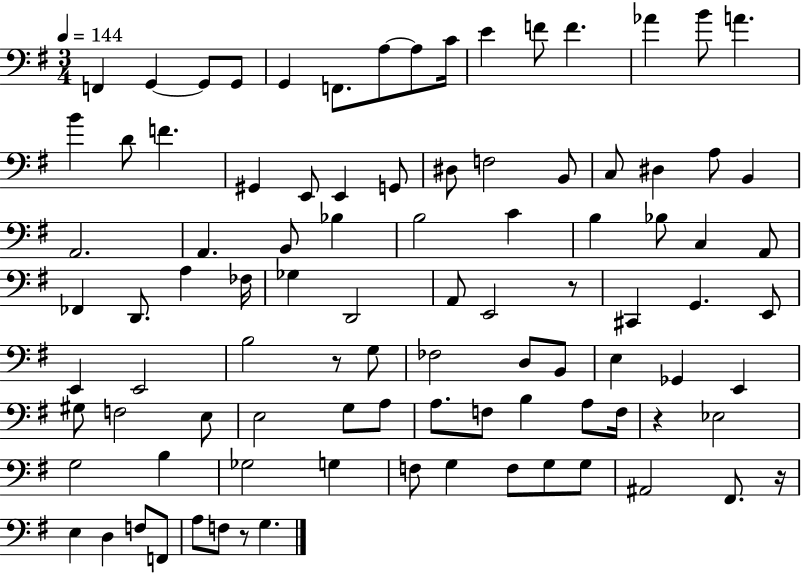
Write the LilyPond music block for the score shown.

{
  \clef bass
  \numericTimeSignature
  \time 3/4
  \key g \major
  \tempo 4 = 144
  f,4 g,4~ g,8 g,8 | g,4 f,8. a8~ a8 c'16 | e'4 f'8 f'4. | aes'4 b'8 a'4. | \break b'4 d'8 f'4. | gis,4 e,8 e,4 g,8 | dis8 f2 b,8 | c8 dis4 a8 b,4 | \break a,2. | a,4. b,8 bes4 | b2 c'4 | b4 bes8 c4 a,8 | \break fes,4 d,8. a4 fes16 | ges4 d,2 | a,8 e,2 r8 | cis,4 g,4. e,8 | \break e,4 e,2 | b2 r8 g8 | fes2 d8 b,8 | e4 ges,4 e,4 | \break gis8 f2 e8 | e2 g8 a8 | a8. f8 b4 a8 f16 | r4 ees2 | \break g2 b4 | ges2 g4 | f8 g4 f8 g8 g8 | ais,2 fis,8. r16 | \break e4 d4 f8 f,8 | a8 f8 r8 g4. | \bar "|."
}